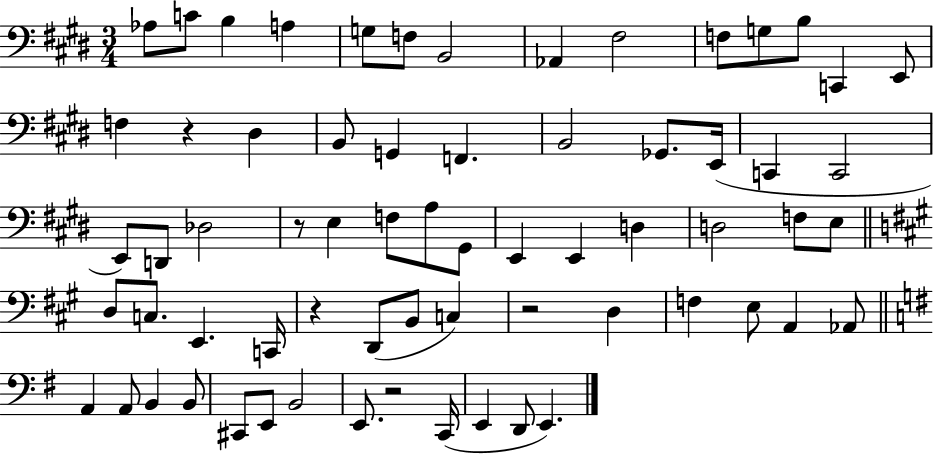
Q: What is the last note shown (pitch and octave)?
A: E2